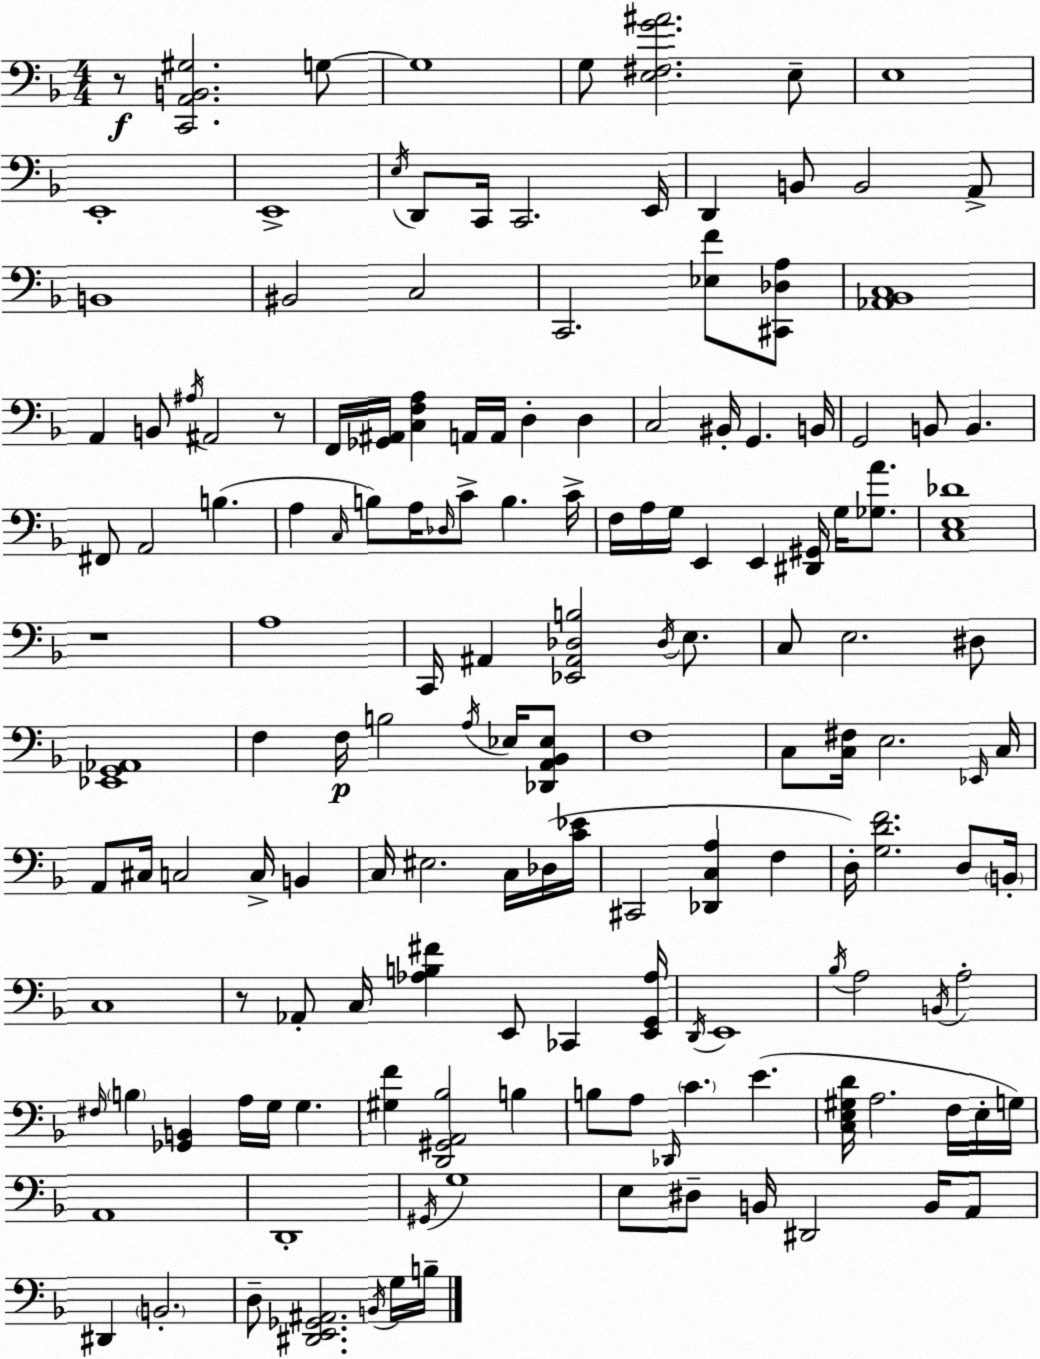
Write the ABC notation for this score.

X:1
T:
M:4/4
L:1/8
K:Dm clef=bass
!f!z [C,,A,,=B,,^G,]6 =G,- | G,8 | G, [E,^F,G^A]6 !tenuto!E, | E,8 |
.E,,8 | !accent!E,,8 | {/E,/2} D,, C,,/2 C,,6 E,,/2 | D,,2 =B,, =B,,4 !accent!A,, |
=B,,8 | ^B,,4 C,4 | C,,6 [_E,F] [^C,,_D,A,] | [_A,,B,,C,]8 |
A,,2 =B,, {/^A,/2} ^A,,4 z | F,,/2 [_G,,^A,,]/2 [C,F,=A,]2 =A,,/2 =A,,/2 .D,2 D,2 | C,4 .^B,,/2 G,,3 =B,,/2 | G,,4 =B,, =B,,3 |
^F,, A,,4 (=B,3 | A,2 {C,/2} =B,) A,/2 {_D,/2} !accent!C =B,3 !accent!C/2 | F,/2 A,/2 G,/2 E,,2 E,,2 [^D,,^G,,]/2 =G,/2 [_G,A]3/2 | [C,E,_D]8 |
z8 | A,8 | C,,/2 ^A,,2 [_E,,^A,,_D,=B,]4 {/_D,/2} =E,3/2 | C, E,6 ^D, |
[_E,,G,,_A,,]8 | F,2 !p!F,/2 =B,4 {/A,/2} _E,/2 [_D,,A,,_B,,_E,] | F,8 | C, [C,^F,]/2 E,6 {_E,,/2} C,/2 |
A,, ^C,/2 =C,4 !accent!=C,/2 =B,,2 | C,/2 ^E,6 C,/2 (_D,/2 [C_E]/2 | ^C,,4 [_D,,=C,A,]2 F,2 | .D,/2) [G,DF]6 D, .=B,,/2 |
C,8 | z ._A,, C,/2 [_A,=B,^F]2 E,, _C,,2 [E,,G,,_A,]/2 | {/D,,/2} E,,8 | {/B,/2} A,4 {/=B,,/2} .A,4 |
{^F,/2} =B,2 [_G,,=B,,]2 A,/2 =G,/2 =G,3 | [^G,F]2 [D,,^G,,A,,B,]4 =B,2 | =B, A, {_D,,/2} C3 (E3 | [C,E,^G,D]/2 A,6 F,/2 .E,/2 =G,/2) |
A,,8 | .D,,8 | {/^G,,/2} =G,8 | E, !tenuto!^D, =B,,/2 ^D,,4 =B,,/2 A,, |
^D,,2 .=B,,6 | !tenuto!D, [^D,,E,,_G,,^A,,]6 {/=B,,/2} =G,/2 !tenuto!=B,/2 |]